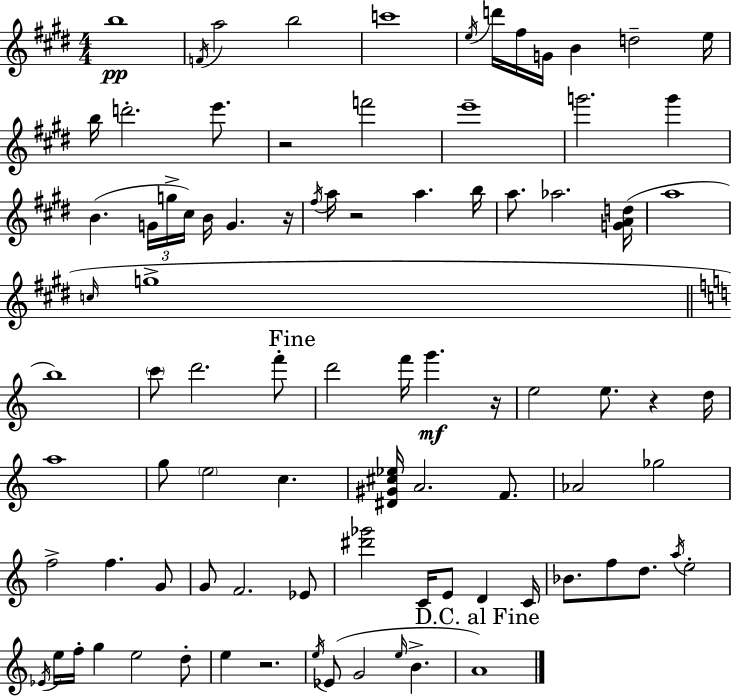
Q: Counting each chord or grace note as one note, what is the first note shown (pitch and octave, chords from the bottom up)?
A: B5